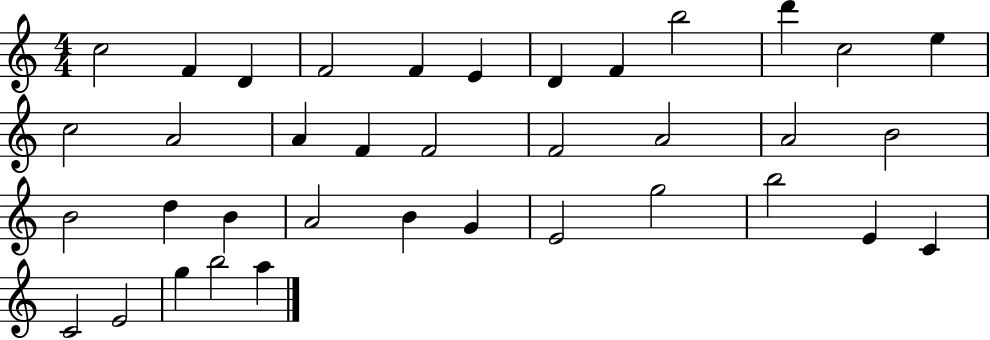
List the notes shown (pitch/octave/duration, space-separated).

C5/h F4/q D4/q F4/h F4/q E4/q D4/q F4/q B5/h D6/q C5/h E5/q C5/h A4/h A4/q F4/q F4/h F4/h A4/h A4/h B4/h B4/h D5/q B4/q A4/h B4/q G4/q E4/h G5/h B5/h E4/q C4/q C4/h E4/h G5/q B5/h A5/q